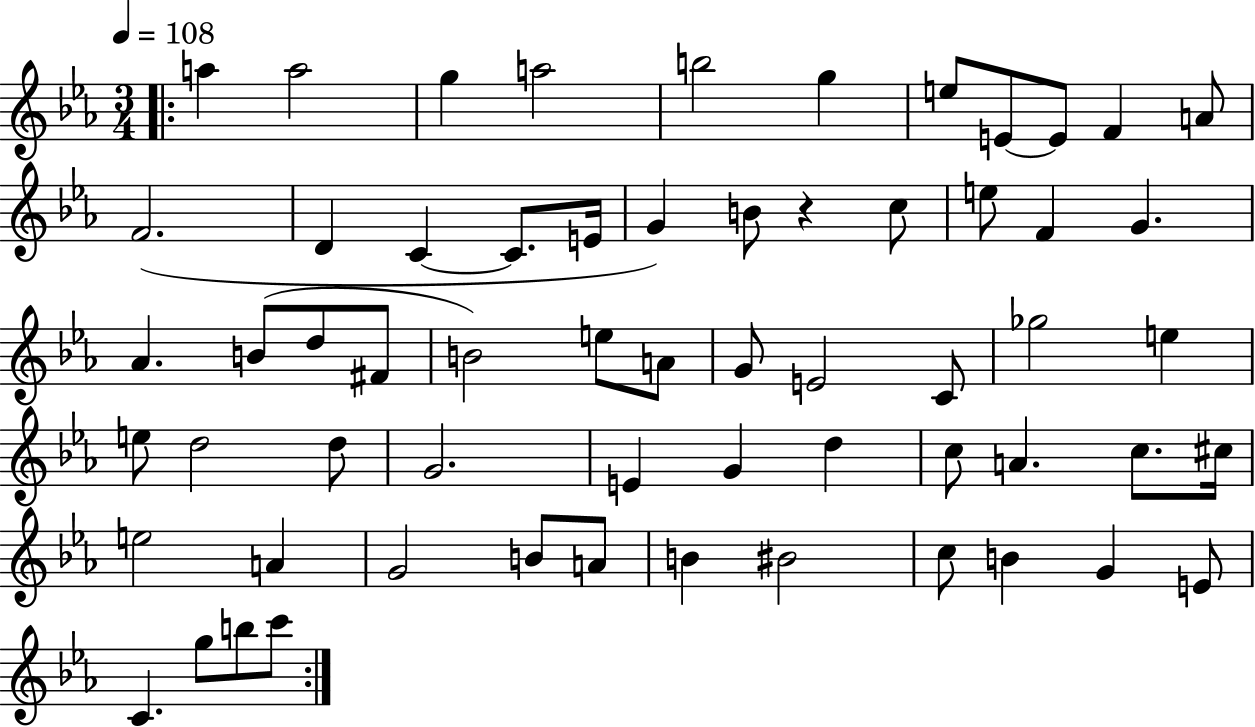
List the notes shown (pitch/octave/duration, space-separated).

A5/q A5/h G5/q A5/h B5/h G5/q E5/e E4/e E4/e F4/q A4/e F4/h. D4/q C4/q C4/e. E4/s G4/q B4/e R/q C5/e E5/e F4/q G4/q. Ab4/q. B4/e D5/e F#4/e B4/h E5/e A4/e G4/e E4/h C4/e Gb5/h E5/q E5/e D5/h D5/e G4/h. E4/q G4/q D5/q C5/e A4/q. C5/e. C#5/s E5/h A4/q G4/h B4/e A4/e B4/q B#4/h C5/e B4/q G4/q E4/e C4/q. G5/e B5/e C6/e